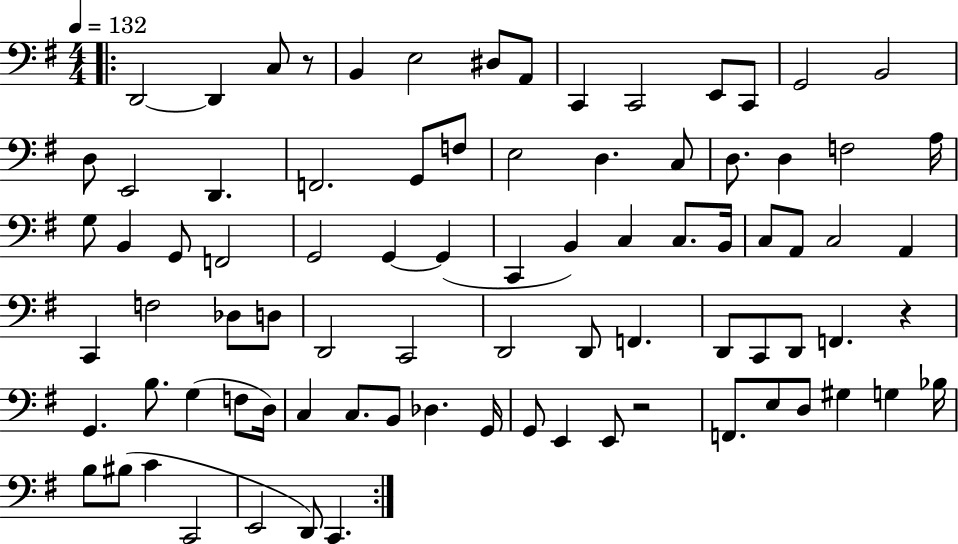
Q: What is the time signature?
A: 4/4